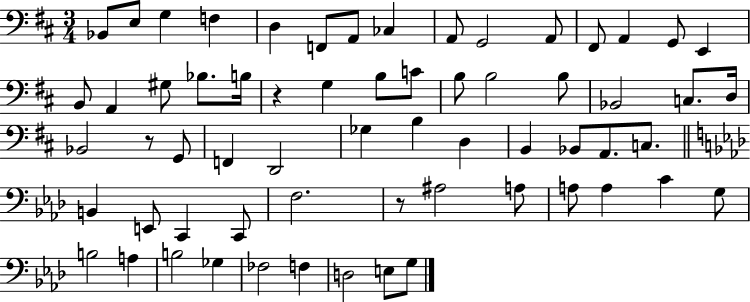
Bb2/e E3/e G3/q F3/q D3/q F2/e A2/e Cb3/q A2/e G2/h A2/e F#2/e A2/q G2/e E2/q B2/e A2/q G#3/e Bb3/e. B3/s R/q G3/q B3/e C4/e B3/e B3/h B3/e Bb2/h C3/e. D3/s Bb2/h R/e G2/e F2/q D2/h Gb3/q B3/q D3/q B2/q Bb2/e A2/e. C3/e. B2/q E2/e C2/q C2/e F3/h. R/e A#3/h A3/e A3/e A3/q C4/q G3/e B3/h A3/q B3/h Gb3/q Fb3/h F3/q D3/h E3/e G3/e